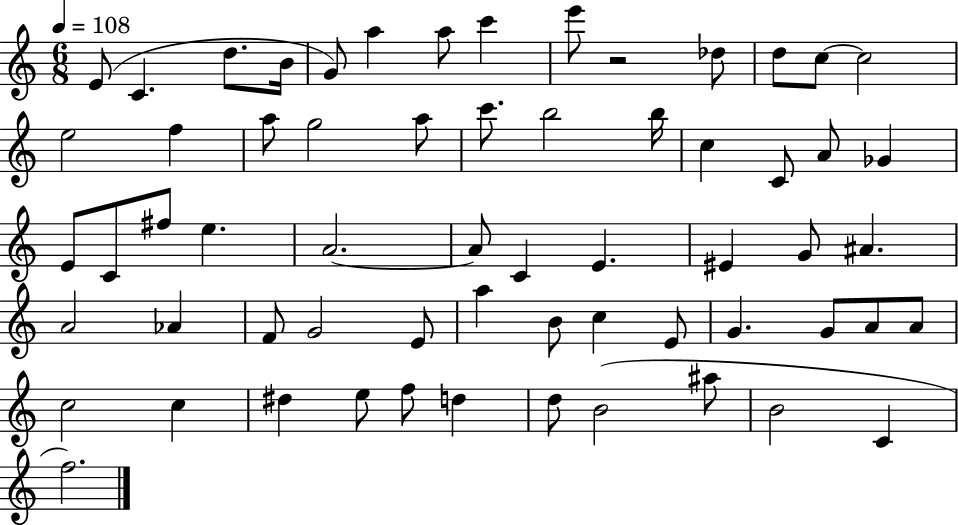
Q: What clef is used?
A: treble